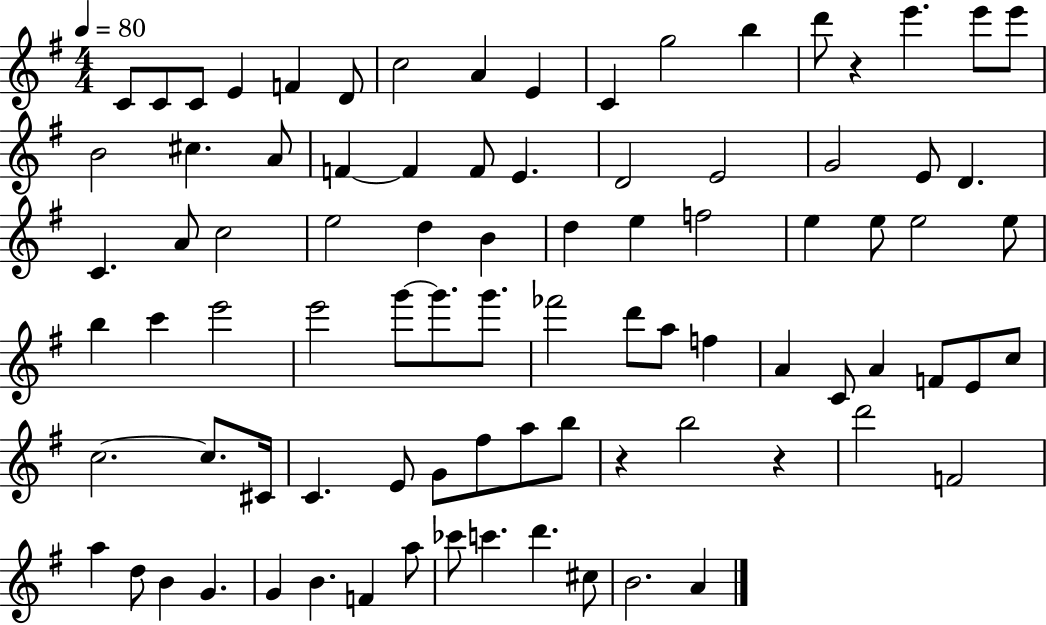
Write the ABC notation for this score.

X:1
T:
M:4/4
L:1/8
Q:1/4=80
K:G
C C C E2 =F2 D | c4 A2 E2 | C2 g4 b2 | d' z2 e'3 e' e' |
B4 ^c3 A | =F2- =F2 =F E3 | D4 E4 | G4 E D3 |
C3 A c4 | e4 d2 B2 | d2 e2 =f4 | e2 e e4 e |
b2 c'2 e'4 | e'4 g'- g'3/2 g'3/2 | _f'4 d' a =f2 | A2 C A2 =F E c |
c6- c3/2 ^C/2 | C3 E G f a b | z2 b4 z2 | d'4 =F4 |
a2 d B2 G3 | G2 B3 =F2 a | _c' =c'3 d'3 ^c | B6 A2 |]